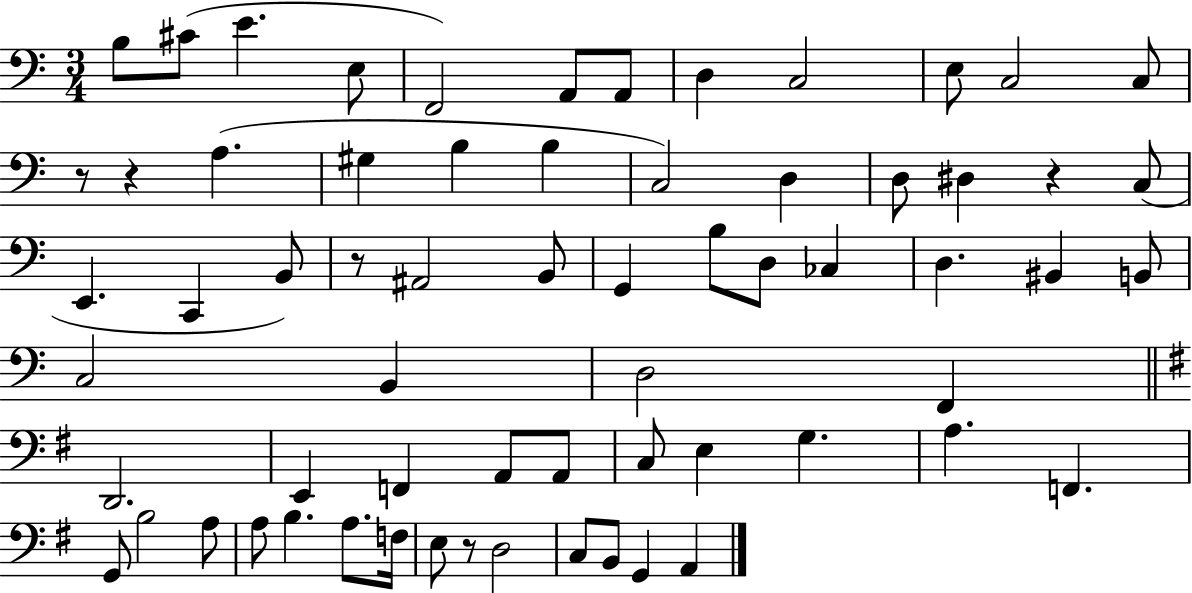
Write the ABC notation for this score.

X:1
T:
M:3/4
L:1/8
K:C clef=bass
B, (^C E3 E, | F,,4) A,, A,, | D,2 C,4 | E, C,4 C, |
z z2 (A,3 | ^G,2 B,2 B,2 | C,4) D,2 | D, ^D,2 z2 (C, |
E,,3 C,,2 B,,) | z ^A,,4 B,, | G,,2 B, D, _C,2 | D,3 ^B,,2 =B,, |
C,4 B,,2 | D,4 F,,2 ||
K:G clef=bass
D,,6 | E,,2 =F,,2 A,, A,, | C, E,2 G,3 | A,3 =F,,3 |
G,, B,4 A, | A, B,3 A,3/2 =F,/2 | E, z D,4 | C, B,, G,,2 A,,2 |]